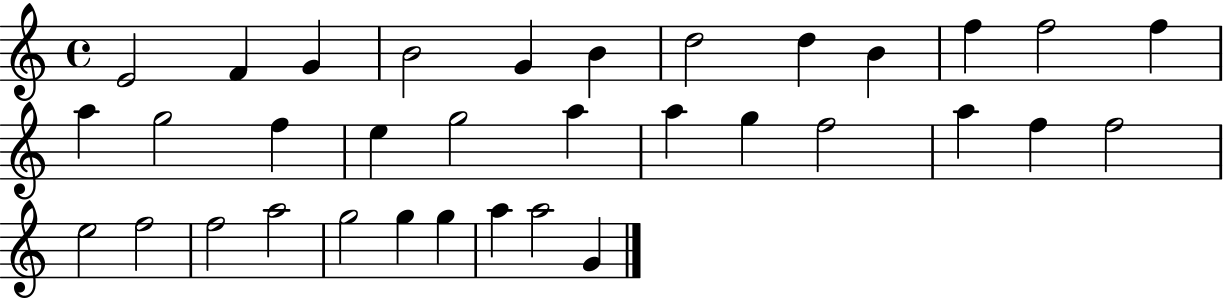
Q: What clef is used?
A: treble